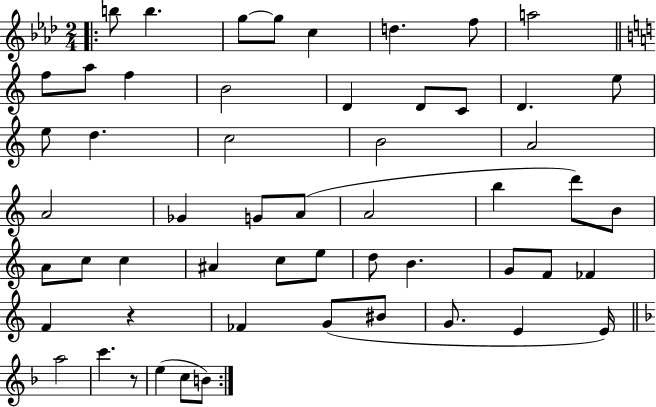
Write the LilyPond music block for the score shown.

{
  \clef treble
  \numericTimeSignature
  \time 2/4
  \key aes \major
  \repeat volta 2 { \bar ".|:" b''8 b''4. | g''8~ g''8 c''4 | d''4. f''8 | a''2 | \break \bar "||" \break \key a \minor f''8 a''8 f''4 | b'2 | d'4 d'8 c'8 | d'4. e''8 | \break e''8 d''4. | c''2 | b'2 | a'2 | \break a'2 | ges'4 g'8 a'8( | a'2 | b''4 d'''8) b'8 | \break a'8 c''8 c''4 | ais'4 c''8 e''8 | d''8 b'4. | g'8 f'8 fes'4 | \break f'4 r4 | fes'4 g'8( bis'8 | g'8. e'4 e'16) | \bar "||" \break \key f \major a''2 | c'''4. r8 | e''4( c''8 b'8) | }
}